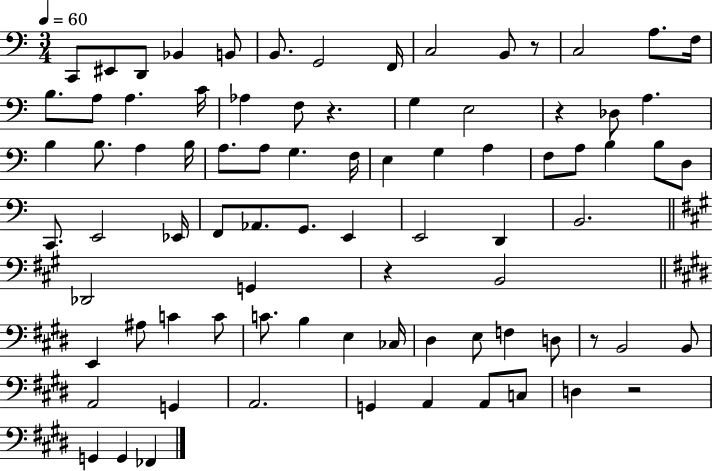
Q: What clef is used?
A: bass